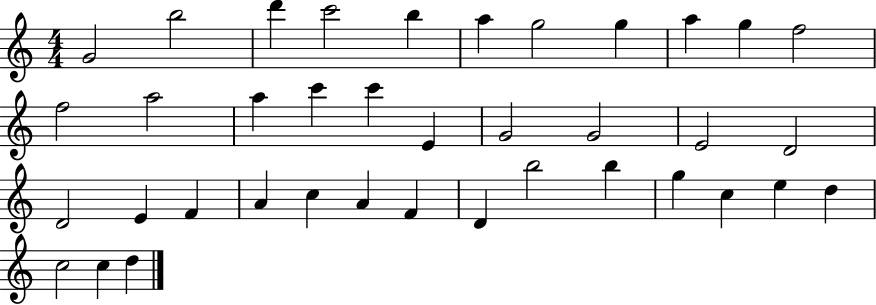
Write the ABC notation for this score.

X:1
T:
M:4/4
L:1/8
K:C
G4 b4 | d'2 c'4 b2 | a2 g4 g2 | a2 g2 f4 |
f4 a4 | a2 c'2 c'2 E2 | G4 G4 | E4 D4 |
D4 E2 F2 | A2 c2 A2 F2 | D2 b4 b2 | g2 c2 e2 d2 |
c4 c2 d2 |]